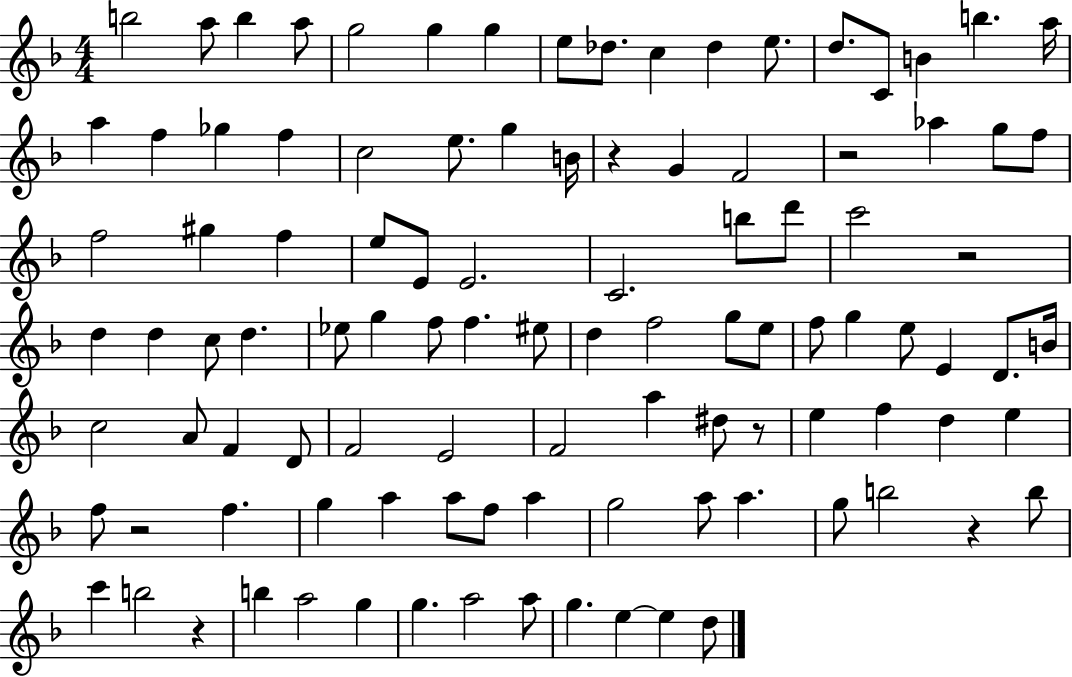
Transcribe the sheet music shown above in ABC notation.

X:1
T:
M:4/4
L:1/8
K:F
=b4 a =b2 a | g4 g2 g2 | e _d3/2 c2 _d2 e3/2 | d3/2 C =B2 =b3 a/2 |
a2 f2 _g2 f2 | c4 e3/2 g2 =B/2 | z2 G2 F4 | z4 _a2 g f |
f4 ^g2 f2 | e E E6 | C6 =b d' | c'4 z4 |
d2 d2 c d3 | _e g2 f f3 ^e | d2 f4 g e | f g2 e E2 D3/2 =B/2 |
c4 A F2 D | F4 E4 | F4 a2 ^d z | e2 f2 d2 e2 |
f z4 f3 | g2 a2 a f a2 | g4 a a3 | g =b4 z2 =b |
c'2 =b4 z2 | =b2 a4 g2 | g3 a4 a | g3 e2- e2 d |]